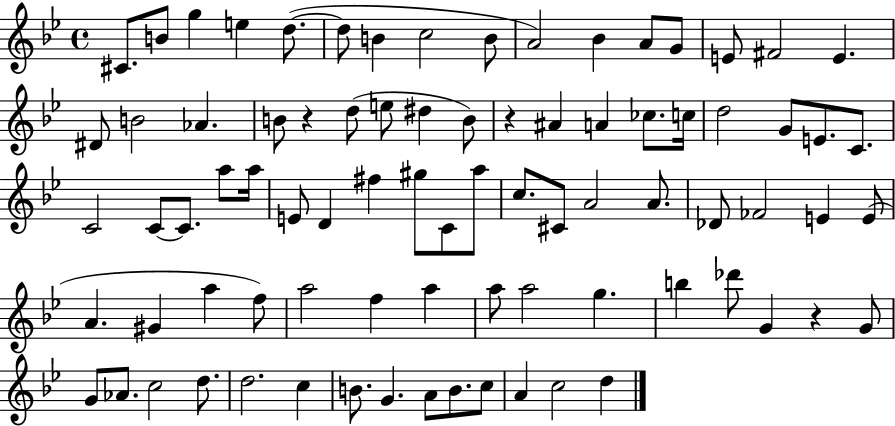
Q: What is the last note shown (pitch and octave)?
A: D5